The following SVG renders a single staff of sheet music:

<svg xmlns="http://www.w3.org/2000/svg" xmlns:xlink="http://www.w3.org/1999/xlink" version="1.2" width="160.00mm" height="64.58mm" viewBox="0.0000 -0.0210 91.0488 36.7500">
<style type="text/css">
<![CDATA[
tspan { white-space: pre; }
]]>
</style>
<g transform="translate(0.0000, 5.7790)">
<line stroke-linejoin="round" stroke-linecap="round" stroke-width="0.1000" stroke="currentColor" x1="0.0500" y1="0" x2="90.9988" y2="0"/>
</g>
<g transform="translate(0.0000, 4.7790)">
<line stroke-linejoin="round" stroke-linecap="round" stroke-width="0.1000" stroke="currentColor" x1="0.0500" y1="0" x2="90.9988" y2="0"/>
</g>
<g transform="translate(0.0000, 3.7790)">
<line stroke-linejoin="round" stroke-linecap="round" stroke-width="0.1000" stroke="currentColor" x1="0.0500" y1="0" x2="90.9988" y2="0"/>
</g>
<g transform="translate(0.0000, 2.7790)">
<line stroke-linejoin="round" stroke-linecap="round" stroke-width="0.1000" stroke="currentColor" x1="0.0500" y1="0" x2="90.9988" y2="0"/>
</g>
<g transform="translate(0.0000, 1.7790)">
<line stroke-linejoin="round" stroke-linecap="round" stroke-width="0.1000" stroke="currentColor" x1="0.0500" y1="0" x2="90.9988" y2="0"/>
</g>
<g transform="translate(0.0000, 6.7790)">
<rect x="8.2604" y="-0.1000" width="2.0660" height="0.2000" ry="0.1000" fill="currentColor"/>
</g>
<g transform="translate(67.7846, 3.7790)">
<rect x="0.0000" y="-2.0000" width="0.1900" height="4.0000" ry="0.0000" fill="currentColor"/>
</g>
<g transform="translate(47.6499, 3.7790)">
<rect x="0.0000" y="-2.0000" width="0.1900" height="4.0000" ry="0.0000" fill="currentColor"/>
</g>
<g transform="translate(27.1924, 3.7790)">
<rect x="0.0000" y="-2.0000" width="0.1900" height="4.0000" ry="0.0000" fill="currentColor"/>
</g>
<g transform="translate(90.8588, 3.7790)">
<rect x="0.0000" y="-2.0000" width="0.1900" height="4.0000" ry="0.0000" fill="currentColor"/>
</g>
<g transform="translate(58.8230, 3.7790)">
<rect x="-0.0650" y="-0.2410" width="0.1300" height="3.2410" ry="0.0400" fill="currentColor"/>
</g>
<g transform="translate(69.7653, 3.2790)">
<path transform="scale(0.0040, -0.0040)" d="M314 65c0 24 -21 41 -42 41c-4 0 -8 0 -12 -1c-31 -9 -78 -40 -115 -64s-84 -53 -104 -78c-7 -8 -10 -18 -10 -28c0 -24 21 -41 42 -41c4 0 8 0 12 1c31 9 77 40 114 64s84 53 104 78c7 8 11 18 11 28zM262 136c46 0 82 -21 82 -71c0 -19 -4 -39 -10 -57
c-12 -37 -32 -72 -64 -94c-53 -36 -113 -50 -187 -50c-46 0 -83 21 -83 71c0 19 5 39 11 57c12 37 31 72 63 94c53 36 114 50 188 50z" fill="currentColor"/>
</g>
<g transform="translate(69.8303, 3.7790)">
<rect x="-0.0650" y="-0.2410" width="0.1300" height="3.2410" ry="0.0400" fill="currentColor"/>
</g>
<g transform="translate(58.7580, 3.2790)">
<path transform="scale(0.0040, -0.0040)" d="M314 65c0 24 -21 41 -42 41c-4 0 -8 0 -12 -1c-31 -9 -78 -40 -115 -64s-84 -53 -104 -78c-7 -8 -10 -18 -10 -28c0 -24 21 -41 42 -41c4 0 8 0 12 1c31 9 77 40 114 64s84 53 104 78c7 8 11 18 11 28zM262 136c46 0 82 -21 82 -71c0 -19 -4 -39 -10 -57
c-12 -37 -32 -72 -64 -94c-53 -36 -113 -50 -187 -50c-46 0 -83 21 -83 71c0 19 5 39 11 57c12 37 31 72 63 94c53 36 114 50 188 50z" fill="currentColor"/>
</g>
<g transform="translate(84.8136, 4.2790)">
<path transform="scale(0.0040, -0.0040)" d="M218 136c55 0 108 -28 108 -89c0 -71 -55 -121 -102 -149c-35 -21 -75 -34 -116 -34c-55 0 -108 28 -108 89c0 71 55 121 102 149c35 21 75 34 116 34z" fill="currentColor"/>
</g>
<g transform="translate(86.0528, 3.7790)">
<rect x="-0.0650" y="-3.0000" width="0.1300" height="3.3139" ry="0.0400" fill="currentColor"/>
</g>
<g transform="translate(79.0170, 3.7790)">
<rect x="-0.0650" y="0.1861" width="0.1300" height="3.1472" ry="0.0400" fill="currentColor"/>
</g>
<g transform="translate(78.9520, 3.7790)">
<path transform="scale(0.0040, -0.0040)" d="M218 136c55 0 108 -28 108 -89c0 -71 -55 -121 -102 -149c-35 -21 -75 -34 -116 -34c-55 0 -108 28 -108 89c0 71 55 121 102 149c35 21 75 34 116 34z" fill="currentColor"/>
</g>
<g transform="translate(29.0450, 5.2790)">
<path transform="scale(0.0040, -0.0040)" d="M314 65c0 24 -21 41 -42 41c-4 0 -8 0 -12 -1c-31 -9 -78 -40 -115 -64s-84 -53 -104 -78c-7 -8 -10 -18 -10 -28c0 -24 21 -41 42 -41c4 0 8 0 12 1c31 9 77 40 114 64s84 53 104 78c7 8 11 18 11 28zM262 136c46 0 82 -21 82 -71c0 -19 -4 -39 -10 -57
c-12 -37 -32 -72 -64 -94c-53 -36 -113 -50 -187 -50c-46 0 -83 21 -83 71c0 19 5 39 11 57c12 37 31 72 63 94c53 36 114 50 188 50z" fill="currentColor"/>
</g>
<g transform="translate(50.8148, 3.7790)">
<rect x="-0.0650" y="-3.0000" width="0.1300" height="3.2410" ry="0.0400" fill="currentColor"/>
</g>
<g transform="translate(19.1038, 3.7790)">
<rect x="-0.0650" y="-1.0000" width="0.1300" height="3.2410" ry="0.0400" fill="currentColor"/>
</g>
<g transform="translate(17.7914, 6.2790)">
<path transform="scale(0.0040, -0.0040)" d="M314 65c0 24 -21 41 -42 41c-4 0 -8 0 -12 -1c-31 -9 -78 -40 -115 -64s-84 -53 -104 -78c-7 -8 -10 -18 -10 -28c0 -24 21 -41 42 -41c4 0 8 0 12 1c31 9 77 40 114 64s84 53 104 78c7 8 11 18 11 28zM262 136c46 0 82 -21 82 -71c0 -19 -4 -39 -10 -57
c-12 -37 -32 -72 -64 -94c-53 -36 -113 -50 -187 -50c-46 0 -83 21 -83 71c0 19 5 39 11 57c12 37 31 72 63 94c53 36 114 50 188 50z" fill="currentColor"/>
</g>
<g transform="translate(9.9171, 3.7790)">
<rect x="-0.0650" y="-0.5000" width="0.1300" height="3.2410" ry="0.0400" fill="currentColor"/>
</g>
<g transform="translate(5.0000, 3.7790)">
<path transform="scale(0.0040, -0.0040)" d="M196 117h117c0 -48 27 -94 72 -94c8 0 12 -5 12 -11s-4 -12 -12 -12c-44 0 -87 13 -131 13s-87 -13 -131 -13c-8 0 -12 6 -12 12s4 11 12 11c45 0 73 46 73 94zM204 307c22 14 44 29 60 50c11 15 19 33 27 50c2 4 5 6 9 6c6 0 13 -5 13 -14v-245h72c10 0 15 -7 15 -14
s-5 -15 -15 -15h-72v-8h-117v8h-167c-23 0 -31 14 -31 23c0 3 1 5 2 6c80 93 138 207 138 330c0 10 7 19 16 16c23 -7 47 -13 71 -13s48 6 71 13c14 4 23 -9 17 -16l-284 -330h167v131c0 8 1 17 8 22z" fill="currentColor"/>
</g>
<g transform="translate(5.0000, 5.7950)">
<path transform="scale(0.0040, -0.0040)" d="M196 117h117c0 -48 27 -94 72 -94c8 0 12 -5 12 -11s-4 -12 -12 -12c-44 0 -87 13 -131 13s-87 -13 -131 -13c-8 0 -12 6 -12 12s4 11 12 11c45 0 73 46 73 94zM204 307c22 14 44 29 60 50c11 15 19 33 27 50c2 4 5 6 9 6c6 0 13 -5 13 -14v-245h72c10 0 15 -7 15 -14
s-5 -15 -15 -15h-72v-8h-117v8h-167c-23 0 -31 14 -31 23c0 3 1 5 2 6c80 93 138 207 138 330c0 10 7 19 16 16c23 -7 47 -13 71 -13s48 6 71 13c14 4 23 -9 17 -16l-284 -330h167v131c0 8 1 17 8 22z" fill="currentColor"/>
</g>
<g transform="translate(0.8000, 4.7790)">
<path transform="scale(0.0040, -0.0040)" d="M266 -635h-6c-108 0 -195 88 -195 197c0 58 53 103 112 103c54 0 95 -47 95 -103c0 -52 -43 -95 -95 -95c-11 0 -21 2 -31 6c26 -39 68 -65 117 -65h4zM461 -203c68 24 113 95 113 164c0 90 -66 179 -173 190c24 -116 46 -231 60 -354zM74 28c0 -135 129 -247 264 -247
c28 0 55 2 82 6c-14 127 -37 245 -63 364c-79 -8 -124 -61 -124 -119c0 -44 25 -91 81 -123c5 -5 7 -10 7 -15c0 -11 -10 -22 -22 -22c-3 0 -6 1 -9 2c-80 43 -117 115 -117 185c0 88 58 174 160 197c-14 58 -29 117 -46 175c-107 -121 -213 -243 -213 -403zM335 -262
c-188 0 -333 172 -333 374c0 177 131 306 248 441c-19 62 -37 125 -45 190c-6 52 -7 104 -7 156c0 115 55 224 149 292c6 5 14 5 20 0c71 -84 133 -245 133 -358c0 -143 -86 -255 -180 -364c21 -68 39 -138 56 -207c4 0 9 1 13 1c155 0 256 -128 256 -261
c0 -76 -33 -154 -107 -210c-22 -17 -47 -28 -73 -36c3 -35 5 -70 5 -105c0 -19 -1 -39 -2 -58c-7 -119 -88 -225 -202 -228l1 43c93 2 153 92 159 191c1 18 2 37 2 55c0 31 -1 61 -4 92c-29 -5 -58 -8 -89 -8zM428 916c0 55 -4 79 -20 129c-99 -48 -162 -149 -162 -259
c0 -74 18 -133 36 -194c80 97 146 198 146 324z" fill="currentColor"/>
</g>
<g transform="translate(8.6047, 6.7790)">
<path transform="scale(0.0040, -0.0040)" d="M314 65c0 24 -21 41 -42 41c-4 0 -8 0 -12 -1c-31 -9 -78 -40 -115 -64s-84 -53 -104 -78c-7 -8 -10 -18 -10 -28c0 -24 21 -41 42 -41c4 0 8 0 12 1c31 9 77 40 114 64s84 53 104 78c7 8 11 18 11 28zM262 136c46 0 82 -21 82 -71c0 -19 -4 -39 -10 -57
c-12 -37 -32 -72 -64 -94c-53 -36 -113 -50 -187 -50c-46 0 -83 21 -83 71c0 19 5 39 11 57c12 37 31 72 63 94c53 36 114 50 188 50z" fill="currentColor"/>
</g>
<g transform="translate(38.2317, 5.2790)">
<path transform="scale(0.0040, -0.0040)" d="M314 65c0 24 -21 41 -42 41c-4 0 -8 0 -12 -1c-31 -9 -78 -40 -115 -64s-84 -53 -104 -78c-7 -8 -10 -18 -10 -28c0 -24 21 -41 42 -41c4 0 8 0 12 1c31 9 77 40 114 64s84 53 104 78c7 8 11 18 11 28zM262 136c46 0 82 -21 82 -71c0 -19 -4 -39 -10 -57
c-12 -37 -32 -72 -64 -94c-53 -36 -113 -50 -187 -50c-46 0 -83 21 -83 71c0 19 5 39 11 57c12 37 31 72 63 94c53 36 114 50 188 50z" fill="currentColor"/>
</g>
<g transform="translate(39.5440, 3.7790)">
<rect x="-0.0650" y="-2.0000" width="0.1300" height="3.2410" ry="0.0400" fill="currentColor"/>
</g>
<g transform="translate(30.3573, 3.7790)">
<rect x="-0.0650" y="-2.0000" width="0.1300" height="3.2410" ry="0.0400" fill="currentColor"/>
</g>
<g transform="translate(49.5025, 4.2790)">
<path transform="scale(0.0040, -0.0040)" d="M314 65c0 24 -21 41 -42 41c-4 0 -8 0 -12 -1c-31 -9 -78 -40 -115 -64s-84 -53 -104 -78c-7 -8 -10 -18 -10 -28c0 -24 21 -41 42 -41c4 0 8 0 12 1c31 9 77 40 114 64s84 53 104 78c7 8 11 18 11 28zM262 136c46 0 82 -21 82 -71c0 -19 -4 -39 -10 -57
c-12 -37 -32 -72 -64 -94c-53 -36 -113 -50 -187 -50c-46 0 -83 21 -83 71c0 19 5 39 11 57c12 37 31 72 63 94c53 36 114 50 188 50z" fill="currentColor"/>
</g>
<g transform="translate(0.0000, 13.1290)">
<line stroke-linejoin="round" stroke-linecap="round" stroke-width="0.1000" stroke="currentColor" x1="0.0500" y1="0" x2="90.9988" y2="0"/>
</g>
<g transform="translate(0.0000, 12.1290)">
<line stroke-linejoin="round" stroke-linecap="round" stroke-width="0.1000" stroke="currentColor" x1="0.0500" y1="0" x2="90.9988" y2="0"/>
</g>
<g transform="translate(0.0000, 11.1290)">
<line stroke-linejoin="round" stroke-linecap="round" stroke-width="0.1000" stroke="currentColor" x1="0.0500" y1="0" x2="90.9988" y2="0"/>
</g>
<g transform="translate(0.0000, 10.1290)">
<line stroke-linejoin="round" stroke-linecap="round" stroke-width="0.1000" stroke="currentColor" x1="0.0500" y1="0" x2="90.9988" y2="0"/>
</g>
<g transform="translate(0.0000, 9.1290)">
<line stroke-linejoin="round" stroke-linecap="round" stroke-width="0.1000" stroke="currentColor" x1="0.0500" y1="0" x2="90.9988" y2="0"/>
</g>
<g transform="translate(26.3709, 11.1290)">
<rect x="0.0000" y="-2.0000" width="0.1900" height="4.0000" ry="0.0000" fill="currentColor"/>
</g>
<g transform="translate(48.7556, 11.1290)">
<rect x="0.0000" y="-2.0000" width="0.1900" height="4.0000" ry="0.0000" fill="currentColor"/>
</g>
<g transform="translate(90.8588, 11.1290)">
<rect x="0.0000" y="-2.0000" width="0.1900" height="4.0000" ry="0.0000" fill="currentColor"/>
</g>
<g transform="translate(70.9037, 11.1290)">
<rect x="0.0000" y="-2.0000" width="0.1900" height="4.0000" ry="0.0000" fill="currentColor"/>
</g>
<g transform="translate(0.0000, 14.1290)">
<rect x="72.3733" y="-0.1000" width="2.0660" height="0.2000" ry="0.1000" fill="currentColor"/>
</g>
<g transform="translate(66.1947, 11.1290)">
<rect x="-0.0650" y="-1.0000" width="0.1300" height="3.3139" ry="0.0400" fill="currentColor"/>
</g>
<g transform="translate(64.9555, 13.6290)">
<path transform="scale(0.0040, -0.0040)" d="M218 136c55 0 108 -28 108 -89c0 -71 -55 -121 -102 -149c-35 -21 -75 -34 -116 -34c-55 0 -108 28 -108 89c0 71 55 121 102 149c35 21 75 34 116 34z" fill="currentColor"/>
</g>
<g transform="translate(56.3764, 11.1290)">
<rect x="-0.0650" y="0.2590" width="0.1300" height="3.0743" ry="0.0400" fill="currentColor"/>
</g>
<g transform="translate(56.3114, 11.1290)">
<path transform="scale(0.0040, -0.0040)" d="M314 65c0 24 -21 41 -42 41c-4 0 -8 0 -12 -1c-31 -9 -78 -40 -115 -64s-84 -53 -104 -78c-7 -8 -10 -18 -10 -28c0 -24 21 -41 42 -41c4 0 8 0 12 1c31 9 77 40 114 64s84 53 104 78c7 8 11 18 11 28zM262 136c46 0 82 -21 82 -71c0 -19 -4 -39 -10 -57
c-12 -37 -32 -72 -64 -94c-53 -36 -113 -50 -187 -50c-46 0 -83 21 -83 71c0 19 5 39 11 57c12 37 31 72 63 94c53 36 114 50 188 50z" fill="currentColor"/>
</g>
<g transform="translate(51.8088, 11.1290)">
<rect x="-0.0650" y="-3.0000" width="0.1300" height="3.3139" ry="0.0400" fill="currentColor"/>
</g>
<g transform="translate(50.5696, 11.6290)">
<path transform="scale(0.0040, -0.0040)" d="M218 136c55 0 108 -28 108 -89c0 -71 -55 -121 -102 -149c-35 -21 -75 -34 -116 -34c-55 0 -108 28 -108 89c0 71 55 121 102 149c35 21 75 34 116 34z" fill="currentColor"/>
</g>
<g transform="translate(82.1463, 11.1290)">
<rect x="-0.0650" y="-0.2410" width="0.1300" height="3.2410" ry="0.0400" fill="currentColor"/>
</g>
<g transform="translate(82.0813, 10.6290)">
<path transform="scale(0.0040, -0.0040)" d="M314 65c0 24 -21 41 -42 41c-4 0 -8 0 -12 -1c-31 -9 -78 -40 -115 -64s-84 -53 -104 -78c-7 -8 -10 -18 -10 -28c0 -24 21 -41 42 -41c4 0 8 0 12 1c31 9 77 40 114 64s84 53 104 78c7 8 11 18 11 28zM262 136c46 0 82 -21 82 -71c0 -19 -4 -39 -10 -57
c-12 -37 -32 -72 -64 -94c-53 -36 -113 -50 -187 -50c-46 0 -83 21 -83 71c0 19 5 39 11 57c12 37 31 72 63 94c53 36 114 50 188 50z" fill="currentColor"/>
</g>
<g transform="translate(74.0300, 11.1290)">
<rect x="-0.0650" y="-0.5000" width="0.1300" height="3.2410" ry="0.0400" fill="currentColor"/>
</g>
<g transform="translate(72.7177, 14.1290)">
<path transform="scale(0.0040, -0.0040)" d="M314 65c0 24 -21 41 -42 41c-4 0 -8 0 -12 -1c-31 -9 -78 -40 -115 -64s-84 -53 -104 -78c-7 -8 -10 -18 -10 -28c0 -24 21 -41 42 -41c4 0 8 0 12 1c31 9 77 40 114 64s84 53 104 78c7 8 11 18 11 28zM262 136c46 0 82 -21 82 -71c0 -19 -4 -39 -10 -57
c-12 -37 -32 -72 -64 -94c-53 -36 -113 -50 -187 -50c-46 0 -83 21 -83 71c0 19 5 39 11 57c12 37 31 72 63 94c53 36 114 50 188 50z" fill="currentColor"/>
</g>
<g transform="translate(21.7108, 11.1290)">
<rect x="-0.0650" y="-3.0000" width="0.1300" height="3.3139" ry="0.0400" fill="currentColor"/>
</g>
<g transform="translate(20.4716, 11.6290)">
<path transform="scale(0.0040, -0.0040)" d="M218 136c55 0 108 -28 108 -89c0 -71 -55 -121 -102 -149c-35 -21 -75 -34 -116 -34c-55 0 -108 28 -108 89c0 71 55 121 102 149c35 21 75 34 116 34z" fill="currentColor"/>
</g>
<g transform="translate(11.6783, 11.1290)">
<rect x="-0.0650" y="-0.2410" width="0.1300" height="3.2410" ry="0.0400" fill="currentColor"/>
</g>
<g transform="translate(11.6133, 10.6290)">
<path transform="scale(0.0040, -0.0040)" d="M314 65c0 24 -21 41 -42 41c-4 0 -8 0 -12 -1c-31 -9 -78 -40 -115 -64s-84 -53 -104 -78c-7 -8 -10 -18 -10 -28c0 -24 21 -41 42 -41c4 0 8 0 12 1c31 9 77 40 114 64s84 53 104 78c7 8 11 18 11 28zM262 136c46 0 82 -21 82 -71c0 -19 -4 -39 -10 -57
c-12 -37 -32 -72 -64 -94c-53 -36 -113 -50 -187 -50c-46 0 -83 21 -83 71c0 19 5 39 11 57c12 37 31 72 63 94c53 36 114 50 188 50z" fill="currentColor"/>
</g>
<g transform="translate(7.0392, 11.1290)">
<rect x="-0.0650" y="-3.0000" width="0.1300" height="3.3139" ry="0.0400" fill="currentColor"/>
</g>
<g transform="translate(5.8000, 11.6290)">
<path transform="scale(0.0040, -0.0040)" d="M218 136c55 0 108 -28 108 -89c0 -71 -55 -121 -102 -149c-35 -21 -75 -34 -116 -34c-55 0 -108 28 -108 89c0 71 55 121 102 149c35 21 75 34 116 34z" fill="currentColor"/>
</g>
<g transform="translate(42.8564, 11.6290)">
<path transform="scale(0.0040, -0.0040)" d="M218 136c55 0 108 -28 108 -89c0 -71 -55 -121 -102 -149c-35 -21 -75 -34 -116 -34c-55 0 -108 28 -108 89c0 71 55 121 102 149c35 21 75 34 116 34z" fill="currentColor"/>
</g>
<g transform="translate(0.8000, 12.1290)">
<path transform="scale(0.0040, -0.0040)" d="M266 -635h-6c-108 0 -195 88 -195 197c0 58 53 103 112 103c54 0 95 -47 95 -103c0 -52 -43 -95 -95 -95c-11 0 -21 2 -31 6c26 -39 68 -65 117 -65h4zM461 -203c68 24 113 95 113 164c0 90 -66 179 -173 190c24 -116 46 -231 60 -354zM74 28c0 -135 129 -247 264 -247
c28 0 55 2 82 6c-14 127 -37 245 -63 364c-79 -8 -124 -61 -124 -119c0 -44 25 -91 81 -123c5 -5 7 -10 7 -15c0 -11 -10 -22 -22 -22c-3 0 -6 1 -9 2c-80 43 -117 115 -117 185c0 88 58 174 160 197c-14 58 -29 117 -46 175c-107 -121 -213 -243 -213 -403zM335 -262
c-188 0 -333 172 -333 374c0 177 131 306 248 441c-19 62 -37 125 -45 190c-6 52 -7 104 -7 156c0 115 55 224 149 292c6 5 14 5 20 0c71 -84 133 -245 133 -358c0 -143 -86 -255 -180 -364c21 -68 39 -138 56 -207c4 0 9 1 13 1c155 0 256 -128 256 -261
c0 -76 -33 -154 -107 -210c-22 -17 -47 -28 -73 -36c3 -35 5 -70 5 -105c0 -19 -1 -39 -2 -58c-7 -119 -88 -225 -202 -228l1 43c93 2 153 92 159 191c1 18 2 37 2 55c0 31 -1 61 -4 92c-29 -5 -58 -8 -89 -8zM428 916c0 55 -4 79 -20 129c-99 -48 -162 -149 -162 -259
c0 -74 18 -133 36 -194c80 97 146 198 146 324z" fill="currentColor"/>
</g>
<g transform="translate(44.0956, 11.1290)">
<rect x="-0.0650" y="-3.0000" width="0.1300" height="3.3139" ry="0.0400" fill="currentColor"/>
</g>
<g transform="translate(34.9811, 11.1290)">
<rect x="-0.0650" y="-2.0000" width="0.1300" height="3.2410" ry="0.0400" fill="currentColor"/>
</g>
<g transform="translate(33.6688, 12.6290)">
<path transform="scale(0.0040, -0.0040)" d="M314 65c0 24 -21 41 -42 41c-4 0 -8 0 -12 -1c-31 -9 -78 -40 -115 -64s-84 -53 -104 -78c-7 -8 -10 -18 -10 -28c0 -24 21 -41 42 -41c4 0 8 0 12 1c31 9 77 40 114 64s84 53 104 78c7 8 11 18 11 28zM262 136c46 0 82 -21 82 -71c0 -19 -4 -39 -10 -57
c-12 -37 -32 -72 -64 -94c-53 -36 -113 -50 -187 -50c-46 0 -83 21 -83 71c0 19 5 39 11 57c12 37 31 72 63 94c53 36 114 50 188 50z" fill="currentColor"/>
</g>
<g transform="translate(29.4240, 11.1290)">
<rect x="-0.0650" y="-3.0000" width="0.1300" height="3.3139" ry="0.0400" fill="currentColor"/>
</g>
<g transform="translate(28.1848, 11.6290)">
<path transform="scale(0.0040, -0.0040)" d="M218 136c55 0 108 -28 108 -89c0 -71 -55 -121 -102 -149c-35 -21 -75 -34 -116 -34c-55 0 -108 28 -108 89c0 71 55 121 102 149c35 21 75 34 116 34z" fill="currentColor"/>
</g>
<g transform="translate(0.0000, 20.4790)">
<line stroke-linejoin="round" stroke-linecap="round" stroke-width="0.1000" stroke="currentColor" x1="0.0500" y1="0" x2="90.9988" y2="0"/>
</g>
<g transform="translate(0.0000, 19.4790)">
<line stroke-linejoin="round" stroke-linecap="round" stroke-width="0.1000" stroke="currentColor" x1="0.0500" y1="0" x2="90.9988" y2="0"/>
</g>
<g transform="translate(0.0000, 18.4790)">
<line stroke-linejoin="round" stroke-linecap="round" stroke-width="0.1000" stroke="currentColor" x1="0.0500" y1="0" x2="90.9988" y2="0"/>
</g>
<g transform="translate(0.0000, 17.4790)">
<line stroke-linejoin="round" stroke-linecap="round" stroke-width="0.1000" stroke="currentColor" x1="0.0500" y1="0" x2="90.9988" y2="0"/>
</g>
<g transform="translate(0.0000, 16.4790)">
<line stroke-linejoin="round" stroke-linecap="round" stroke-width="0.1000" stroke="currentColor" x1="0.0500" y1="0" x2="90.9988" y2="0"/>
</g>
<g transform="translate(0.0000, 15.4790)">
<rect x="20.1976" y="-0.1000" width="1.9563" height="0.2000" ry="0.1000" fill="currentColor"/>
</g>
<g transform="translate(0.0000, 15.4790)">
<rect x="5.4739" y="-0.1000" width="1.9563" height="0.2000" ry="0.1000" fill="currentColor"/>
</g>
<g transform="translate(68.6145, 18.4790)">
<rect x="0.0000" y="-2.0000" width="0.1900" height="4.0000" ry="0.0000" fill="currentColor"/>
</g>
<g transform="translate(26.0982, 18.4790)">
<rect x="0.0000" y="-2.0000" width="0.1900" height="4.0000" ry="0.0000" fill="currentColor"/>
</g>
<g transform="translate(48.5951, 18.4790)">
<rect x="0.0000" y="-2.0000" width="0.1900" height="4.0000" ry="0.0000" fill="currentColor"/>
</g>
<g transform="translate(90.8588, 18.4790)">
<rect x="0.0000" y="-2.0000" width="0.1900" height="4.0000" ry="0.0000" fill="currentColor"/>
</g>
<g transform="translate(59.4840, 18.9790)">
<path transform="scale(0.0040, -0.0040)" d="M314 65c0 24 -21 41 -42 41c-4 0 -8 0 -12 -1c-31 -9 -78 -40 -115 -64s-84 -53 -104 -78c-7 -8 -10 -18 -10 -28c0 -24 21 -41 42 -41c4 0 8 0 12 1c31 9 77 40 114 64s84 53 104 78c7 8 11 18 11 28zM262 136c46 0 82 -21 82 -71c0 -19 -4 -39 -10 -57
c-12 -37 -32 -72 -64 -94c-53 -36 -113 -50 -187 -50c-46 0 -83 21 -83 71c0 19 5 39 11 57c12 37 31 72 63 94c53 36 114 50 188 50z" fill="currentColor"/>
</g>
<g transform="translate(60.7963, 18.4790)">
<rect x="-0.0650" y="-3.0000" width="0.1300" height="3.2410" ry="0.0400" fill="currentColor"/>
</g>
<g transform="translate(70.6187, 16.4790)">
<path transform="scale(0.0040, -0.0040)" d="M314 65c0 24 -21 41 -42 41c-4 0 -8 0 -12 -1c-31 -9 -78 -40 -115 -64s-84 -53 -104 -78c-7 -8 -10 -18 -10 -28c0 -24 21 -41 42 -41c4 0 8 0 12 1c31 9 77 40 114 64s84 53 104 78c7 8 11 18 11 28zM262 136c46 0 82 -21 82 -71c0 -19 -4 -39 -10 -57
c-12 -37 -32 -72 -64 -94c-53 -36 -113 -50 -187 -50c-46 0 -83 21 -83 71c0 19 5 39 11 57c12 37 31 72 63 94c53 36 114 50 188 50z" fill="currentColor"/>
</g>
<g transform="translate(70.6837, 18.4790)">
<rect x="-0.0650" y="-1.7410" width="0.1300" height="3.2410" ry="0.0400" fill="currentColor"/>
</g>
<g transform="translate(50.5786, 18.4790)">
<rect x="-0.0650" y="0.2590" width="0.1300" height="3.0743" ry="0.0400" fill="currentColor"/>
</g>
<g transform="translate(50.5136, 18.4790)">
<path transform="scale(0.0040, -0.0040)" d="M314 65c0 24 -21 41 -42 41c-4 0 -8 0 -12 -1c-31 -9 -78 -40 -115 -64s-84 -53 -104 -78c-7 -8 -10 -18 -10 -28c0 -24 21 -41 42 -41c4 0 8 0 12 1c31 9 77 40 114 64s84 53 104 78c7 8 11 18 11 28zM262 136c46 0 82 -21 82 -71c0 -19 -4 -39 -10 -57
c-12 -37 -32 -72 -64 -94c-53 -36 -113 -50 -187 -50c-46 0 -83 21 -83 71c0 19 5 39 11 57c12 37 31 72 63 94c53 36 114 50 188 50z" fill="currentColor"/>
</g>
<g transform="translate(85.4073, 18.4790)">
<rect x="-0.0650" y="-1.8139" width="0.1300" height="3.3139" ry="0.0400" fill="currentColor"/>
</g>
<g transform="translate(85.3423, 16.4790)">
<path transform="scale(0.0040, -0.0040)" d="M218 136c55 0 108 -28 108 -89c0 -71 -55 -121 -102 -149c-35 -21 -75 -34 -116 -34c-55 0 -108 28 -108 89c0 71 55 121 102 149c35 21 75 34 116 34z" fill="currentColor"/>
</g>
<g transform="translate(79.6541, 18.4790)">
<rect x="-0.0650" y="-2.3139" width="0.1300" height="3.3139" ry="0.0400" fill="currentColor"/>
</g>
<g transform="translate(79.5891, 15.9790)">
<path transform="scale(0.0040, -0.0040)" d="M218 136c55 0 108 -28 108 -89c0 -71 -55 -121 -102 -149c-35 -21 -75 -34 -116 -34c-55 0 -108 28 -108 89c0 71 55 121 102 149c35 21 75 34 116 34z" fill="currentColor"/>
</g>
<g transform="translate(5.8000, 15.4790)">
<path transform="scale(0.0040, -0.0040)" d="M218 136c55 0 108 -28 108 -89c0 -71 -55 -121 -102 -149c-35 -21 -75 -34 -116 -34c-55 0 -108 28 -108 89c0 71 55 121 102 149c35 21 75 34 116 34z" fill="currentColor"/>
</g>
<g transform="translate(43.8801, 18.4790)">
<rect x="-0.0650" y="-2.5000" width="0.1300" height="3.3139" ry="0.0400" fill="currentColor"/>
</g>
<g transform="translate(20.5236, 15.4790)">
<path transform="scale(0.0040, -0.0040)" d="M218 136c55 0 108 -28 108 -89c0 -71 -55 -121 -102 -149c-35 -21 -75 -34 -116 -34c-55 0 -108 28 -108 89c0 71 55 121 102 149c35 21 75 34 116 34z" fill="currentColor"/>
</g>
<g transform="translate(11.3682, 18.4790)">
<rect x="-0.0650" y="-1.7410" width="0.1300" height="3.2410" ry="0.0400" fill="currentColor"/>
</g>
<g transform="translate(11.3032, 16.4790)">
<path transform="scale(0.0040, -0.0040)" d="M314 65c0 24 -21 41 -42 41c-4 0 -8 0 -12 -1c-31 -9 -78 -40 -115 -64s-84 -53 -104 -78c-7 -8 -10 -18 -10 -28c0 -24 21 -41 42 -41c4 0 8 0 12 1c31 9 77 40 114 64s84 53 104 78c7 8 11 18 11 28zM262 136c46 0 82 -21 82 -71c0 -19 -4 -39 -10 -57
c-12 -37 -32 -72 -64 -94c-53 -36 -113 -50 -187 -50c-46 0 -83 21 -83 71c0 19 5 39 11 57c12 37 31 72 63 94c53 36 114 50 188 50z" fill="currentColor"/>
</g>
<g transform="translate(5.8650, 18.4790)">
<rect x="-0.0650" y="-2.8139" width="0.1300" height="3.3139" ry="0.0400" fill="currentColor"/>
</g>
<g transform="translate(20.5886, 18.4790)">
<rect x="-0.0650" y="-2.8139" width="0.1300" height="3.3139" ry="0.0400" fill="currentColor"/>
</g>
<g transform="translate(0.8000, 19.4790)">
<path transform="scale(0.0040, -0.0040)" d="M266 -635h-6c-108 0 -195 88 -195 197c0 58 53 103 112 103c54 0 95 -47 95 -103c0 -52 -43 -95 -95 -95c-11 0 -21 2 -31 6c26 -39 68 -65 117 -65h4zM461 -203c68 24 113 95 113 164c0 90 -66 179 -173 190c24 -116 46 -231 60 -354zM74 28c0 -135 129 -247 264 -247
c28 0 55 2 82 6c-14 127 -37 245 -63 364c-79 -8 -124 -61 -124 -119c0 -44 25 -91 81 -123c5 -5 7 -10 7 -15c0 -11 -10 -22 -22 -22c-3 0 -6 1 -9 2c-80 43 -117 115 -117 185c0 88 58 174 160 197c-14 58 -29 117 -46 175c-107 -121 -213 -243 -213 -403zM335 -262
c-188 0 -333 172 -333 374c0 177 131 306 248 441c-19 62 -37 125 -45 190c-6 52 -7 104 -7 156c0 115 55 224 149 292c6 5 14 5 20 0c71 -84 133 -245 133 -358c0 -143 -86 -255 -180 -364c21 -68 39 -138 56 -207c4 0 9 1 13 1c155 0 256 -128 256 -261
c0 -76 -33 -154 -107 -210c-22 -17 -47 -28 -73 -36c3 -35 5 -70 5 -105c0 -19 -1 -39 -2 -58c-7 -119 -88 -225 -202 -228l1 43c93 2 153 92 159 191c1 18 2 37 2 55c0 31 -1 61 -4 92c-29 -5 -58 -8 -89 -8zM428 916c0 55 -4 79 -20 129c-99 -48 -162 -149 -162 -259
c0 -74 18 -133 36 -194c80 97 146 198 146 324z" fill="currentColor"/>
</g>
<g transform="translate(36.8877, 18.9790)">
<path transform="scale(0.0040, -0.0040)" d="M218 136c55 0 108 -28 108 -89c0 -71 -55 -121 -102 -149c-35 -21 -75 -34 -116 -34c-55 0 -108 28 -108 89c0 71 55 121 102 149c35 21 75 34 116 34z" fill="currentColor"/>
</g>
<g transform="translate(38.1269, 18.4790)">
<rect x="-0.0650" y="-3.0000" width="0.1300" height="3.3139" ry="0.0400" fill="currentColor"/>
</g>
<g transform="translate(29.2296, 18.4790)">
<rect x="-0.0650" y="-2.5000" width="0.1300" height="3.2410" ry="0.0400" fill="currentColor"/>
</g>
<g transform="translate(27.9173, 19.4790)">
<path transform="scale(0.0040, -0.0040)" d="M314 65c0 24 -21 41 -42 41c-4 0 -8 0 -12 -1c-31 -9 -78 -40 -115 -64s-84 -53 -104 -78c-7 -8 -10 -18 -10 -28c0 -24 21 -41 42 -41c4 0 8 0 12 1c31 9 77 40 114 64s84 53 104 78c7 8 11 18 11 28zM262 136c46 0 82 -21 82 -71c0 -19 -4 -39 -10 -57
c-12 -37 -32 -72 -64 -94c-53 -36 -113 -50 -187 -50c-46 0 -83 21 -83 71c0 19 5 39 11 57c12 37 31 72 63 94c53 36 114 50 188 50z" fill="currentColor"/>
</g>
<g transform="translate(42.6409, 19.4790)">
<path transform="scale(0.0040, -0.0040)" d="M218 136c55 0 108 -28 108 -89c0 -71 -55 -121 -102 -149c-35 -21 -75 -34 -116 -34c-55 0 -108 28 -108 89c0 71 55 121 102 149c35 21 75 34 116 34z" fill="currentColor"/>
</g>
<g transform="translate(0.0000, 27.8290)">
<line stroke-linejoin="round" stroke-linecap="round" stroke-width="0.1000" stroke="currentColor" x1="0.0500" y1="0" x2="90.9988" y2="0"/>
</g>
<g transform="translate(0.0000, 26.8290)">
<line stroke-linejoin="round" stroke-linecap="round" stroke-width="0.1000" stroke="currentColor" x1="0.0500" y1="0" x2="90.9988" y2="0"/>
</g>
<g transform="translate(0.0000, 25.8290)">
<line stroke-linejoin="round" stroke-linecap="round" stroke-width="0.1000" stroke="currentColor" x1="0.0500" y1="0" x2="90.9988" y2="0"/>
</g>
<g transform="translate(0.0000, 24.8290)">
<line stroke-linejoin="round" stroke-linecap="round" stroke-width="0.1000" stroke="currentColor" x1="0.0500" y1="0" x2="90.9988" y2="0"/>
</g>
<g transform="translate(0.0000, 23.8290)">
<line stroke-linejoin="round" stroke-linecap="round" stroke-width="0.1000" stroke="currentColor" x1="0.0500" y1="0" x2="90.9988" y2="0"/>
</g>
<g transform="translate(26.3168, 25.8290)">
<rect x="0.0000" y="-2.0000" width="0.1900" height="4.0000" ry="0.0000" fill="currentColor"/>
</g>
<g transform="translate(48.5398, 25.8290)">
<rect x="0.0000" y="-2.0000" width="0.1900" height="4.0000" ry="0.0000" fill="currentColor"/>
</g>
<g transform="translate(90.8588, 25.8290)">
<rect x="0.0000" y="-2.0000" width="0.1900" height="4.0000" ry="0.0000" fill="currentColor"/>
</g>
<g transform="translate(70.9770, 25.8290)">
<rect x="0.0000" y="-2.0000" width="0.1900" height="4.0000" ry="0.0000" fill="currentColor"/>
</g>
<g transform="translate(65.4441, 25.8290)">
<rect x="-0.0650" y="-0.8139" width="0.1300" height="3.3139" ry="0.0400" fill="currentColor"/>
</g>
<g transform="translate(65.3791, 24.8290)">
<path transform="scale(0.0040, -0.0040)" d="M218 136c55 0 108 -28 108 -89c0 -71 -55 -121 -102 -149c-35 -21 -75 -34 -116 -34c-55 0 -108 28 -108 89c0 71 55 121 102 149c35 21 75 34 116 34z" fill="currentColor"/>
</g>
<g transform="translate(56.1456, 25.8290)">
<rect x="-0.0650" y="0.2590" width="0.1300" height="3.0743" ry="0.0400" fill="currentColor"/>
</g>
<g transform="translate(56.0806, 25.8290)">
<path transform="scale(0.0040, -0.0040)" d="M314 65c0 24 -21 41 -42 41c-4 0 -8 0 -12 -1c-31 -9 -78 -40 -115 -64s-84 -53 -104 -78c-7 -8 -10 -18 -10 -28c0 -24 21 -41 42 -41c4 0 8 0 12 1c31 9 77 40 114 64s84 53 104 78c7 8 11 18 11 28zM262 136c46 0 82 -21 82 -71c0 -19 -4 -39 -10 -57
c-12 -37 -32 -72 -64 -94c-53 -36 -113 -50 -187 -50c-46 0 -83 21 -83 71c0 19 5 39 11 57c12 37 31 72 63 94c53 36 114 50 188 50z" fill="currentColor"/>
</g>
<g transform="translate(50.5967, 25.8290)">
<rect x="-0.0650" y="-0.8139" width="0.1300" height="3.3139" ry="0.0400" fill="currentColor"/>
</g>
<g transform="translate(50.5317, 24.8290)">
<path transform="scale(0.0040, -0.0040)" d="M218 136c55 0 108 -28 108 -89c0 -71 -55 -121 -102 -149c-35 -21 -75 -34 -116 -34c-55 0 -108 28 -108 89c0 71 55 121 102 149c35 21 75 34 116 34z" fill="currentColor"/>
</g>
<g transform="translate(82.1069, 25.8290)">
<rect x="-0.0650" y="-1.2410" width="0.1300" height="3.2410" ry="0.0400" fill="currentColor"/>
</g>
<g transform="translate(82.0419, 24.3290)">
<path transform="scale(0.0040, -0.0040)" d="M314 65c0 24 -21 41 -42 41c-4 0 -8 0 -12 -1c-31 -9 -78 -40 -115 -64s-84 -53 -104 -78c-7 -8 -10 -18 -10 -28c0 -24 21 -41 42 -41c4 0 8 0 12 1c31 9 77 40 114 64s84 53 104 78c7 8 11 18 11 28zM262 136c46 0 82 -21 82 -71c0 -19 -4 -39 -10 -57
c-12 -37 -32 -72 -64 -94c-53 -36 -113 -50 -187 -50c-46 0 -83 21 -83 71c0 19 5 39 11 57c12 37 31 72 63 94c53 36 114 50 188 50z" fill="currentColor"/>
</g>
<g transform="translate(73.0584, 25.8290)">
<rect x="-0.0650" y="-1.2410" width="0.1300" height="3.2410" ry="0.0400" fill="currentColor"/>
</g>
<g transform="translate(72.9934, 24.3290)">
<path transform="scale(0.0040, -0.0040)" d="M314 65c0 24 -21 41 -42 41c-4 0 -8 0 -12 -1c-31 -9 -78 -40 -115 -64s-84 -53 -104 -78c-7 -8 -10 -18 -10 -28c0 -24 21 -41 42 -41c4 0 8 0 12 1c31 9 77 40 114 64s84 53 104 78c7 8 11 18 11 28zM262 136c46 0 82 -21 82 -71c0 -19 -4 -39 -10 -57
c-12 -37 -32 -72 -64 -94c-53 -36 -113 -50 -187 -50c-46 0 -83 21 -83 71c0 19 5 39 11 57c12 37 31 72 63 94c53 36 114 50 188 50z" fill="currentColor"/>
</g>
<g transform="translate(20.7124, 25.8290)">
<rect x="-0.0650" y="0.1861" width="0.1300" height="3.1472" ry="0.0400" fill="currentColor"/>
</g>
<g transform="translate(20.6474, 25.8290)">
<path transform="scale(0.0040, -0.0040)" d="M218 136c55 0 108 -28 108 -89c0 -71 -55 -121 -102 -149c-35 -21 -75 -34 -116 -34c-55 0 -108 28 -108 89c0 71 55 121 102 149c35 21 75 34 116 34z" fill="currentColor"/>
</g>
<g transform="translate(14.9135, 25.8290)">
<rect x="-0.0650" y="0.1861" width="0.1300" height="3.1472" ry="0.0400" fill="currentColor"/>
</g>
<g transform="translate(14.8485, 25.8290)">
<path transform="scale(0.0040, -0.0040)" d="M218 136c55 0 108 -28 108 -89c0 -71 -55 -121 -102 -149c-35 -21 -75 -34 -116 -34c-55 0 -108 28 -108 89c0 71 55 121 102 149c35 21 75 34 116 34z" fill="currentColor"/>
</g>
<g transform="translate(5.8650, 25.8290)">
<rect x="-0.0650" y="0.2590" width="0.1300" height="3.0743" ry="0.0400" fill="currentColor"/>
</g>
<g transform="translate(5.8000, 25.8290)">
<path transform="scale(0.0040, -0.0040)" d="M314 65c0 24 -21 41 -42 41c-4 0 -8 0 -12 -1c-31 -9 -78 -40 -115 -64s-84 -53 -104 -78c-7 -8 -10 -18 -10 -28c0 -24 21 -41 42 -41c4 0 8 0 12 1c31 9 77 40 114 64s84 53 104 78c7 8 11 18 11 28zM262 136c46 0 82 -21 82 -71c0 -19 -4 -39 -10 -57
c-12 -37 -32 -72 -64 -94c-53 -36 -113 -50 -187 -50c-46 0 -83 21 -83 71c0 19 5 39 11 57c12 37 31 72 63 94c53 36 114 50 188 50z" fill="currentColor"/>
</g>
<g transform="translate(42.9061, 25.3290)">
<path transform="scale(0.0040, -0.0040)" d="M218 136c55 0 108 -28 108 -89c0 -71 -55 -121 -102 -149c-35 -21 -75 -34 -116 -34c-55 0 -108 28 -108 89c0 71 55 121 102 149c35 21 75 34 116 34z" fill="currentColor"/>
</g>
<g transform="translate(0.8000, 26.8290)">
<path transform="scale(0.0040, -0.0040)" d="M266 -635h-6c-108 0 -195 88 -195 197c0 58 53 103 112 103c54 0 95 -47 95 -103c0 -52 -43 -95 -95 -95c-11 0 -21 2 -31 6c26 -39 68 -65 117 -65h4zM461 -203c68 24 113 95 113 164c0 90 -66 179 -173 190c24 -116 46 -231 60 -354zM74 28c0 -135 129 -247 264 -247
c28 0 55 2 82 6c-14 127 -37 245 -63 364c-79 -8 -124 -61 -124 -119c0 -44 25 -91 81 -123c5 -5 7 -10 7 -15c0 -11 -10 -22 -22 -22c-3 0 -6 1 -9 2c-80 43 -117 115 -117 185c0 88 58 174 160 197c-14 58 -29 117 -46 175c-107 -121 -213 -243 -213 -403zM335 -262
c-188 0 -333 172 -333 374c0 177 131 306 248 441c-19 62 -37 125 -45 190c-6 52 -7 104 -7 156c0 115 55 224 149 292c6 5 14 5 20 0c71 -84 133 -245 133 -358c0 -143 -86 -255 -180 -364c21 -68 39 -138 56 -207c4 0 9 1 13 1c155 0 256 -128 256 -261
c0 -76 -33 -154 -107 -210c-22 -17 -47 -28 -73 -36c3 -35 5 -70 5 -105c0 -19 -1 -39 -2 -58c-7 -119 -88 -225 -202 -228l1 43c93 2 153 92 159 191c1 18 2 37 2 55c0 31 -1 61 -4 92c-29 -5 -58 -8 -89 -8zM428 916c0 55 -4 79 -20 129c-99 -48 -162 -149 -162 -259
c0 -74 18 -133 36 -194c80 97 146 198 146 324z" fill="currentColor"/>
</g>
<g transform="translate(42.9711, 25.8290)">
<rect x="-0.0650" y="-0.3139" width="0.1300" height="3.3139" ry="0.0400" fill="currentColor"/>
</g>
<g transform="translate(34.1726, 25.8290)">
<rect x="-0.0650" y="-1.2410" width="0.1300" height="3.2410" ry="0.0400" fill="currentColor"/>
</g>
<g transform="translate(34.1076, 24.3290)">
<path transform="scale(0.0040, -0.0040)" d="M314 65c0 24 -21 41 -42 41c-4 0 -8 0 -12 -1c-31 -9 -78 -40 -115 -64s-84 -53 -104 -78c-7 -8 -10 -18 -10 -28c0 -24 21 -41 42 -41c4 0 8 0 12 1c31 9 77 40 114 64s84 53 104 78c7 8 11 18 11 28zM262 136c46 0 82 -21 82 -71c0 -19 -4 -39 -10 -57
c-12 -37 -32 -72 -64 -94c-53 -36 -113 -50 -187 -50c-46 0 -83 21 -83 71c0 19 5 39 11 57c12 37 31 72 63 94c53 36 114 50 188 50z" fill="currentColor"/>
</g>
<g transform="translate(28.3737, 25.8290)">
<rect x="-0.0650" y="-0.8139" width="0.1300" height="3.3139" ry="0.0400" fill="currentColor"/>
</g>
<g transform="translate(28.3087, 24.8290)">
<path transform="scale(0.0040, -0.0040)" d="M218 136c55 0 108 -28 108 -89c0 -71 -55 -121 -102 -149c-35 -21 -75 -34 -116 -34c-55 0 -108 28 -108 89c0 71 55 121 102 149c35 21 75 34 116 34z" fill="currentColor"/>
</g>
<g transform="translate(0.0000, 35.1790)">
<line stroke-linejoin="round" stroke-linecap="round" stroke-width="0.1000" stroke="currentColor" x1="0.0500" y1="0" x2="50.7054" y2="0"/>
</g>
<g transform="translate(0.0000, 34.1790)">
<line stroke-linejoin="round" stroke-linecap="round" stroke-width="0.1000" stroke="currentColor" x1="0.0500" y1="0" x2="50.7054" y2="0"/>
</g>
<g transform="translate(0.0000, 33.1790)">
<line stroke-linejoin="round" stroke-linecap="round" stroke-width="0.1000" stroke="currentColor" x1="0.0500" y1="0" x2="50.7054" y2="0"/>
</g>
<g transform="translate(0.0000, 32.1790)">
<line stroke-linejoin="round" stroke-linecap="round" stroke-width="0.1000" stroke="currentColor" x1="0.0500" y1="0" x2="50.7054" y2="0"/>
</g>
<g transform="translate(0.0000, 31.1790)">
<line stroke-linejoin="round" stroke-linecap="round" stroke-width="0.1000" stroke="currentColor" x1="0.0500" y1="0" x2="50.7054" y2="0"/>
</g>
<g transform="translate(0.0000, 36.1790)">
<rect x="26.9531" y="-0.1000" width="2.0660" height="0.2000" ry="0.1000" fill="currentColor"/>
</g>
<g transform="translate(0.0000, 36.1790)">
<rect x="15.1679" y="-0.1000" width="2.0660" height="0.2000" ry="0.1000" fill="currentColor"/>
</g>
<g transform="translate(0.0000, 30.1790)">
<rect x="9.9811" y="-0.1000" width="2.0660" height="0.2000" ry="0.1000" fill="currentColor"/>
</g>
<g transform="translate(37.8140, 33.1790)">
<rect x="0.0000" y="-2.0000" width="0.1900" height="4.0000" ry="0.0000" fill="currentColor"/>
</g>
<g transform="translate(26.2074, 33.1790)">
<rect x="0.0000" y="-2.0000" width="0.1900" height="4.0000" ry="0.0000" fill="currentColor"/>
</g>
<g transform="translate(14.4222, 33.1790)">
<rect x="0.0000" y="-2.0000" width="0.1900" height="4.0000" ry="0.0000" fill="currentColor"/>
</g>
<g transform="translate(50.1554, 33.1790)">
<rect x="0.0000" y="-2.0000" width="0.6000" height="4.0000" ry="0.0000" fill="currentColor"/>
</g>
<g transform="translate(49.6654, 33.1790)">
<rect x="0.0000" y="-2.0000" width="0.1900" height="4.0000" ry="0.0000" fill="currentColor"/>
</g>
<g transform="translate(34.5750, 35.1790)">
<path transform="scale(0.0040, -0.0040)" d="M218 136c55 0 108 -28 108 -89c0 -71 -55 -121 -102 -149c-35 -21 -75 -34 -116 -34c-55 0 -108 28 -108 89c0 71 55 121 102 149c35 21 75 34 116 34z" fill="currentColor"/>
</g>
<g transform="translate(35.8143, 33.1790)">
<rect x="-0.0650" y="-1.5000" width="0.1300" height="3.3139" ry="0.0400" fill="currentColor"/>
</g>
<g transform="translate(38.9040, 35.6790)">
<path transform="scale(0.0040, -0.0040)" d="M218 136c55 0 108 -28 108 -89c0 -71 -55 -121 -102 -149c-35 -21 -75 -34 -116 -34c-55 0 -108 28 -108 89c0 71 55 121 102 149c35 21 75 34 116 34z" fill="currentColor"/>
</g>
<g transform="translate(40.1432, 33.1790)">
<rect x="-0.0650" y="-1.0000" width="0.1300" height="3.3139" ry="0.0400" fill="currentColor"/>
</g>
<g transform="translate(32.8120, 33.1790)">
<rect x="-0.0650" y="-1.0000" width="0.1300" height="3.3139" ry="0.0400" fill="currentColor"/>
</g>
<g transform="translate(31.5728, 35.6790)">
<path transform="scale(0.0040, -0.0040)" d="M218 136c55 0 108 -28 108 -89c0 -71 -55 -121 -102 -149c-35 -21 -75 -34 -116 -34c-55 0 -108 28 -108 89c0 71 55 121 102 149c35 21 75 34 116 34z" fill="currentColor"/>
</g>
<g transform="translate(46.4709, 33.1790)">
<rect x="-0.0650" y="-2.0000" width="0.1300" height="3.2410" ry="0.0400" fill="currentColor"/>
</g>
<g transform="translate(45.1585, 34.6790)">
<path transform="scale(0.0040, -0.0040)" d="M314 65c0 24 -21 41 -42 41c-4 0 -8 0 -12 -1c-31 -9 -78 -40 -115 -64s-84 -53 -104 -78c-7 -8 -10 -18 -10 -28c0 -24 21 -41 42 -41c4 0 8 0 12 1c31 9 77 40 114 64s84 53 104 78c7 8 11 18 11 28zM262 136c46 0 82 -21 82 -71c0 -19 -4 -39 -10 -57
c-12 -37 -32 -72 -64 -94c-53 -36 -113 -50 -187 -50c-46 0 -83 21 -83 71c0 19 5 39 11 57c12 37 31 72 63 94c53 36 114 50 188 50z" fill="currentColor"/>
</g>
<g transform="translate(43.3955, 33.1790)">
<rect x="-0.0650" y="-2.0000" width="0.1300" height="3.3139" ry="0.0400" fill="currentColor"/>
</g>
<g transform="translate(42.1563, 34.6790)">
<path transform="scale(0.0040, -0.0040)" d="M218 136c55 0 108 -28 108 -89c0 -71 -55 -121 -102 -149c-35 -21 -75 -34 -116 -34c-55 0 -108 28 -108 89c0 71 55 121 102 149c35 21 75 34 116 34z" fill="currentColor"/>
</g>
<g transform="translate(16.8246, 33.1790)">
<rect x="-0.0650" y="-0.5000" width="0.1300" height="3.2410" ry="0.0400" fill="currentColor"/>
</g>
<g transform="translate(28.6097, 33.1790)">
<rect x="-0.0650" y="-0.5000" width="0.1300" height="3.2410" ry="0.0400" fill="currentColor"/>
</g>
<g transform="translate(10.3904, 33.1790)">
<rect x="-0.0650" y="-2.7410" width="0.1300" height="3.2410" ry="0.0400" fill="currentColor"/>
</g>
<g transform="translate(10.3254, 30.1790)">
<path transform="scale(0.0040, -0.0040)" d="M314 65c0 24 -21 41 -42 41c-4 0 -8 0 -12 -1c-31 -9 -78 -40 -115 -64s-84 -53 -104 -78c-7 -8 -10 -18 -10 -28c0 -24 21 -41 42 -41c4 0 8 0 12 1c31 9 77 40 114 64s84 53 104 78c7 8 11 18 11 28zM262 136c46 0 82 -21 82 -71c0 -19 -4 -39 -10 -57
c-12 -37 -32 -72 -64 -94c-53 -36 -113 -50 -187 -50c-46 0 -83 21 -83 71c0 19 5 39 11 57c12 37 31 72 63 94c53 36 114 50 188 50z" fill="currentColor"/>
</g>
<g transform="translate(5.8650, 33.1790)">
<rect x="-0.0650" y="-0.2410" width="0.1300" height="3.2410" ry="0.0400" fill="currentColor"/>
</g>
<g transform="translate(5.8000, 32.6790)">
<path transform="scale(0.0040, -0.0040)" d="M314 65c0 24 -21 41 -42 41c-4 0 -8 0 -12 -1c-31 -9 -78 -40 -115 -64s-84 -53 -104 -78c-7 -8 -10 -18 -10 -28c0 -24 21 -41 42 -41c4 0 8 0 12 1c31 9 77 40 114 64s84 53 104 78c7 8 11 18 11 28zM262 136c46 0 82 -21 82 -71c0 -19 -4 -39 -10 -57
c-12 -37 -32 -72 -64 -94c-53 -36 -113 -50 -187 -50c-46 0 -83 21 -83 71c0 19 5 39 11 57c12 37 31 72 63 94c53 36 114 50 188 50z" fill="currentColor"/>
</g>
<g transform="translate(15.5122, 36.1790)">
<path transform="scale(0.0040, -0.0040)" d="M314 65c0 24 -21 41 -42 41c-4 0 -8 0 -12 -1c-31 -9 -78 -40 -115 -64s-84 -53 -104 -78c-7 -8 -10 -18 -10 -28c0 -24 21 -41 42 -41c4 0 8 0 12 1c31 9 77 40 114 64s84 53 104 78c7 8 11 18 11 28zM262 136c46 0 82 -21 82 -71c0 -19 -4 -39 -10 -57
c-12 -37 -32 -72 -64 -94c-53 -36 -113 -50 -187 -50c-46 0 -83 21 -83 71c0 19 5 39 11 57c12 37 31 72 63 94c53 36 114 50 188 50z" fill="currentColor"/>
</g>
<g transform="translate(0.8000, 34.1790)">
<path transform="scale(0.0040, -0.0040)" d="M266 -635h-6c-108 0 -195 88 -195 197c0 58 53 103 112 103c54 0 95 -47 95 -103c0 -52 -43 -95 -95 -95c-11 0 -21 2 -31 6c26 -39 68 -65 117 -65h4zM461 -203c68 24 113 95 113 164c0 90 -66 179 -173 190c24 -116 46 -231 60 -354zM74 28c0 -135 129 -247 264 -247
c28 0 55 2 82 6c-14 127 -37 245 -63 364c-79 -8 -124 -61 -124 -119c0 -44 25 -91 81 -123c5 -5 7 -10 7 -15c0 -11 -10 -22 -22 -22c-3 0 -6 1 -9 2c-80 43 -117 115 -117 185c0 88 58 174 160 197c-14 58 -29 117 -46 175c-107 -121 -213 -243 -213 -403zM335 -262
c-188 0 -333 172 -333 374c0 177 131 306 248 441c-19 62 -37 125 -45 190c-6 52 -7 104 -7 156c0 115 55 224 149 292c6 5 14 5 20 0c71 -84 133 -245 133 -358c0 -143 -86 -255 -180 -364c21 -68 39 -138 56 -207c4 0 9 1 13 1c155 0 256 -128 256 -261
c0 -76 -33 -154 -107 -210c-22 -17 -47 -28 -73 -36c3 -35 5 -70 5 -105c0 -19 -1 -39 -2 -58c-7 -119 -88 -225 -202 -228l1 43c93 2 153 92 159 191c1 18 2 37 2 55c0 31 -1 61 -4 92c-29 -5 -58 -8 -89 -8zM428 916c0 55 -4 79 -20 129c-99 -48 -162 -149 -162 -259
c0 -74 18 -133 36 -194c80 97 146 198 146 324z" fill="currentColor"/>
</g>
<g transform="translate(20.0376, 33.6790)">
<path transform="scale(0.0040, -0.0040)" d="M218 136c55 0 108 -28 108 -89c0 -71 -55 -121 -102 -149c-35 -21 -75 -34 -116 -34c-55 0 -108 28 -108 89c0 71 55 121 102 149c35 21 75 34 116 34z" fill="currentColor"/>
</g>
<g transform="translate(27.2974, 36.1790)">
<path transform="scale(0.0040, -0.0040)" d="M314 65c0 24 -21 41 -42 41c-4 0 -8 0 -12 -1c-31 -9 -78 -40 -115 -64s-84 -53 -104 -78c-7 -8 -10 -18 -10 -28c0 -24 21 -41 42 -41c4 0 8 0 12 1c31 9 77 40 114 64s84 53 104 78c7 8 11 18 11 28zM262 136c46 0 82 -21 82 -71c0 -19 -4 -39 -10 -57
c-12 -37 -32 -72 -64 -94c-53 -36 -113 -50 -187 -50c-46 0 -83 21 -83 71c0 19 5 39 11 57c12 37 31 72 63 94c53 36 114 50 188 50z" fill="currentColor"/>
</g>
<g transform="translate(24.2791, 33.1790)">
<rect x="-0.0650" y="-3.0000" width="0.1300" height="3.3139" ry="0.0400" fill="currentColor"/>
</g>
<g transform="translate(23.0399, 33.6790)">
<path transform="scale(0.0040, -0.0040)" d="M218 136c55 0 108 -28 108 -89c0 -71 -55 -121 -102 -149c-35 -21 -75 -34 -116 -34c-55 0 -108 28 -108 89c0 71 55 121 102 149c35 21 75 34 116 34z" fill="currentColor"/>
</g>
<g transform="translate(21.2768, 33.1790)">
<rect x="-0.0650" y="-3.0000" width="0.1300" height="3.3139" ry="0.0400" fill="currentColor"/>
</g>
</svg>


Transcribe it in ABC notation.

X:1
T:
M:4/4
L:1/8
K:C
C4 D4 | F4 F4 | A4 c4 | c4 B2 A2 |
A2 c4 A2 | A2 F4 A2 | A2 B4 D2 | C4 c4 |
a2 f4 a2 | G4 A2 G2 | B4 A4 | f4 g2 f2 |
B4 B2 B2 | d2 e4 c2 | d2 B4 d2 | e4 e4 |
c4 a4 | C4 A2 A2 | C4 D2 E2 | D2 F2 F4 |]